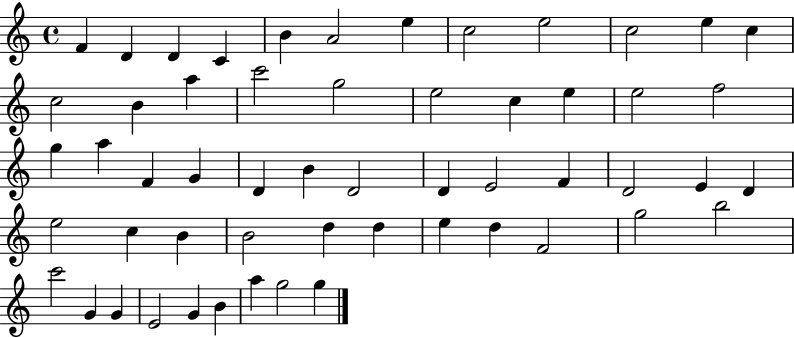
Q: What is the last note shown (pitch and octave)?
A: G5